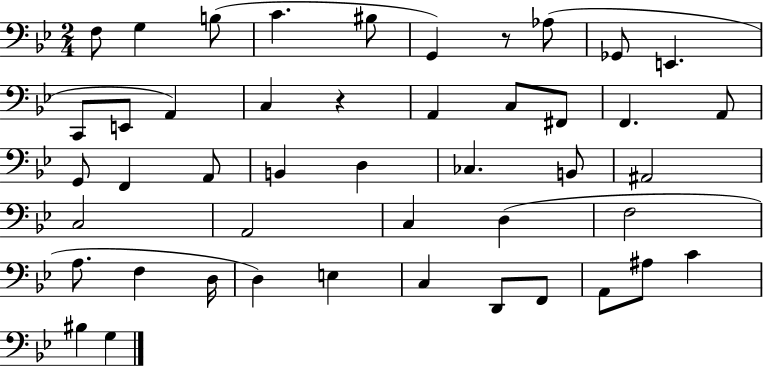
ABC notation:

X:1
T:
M:2/4
L:1/8
K:Bb clef=bass
F, G,2 (=B, | C3 ^B, | G,,2) z (_A, | _G,, =E,,3 |
C,, =E,, A,,2) | C,2 z2 | A,,2 C, ^F,, | F,,3 A,, |
G,, F,,2 A,, | =B,,2 D,2 | _C,3 =B,, | ^A,,4 |
C,4 | A,,4 | C,2 (D,2 | F,4 |
A,3/2 F,2 D,/2 | D,2) =E,2 | C,2 D,, F,, | A,, ^A, C2 |
^B,2 G,2 |]